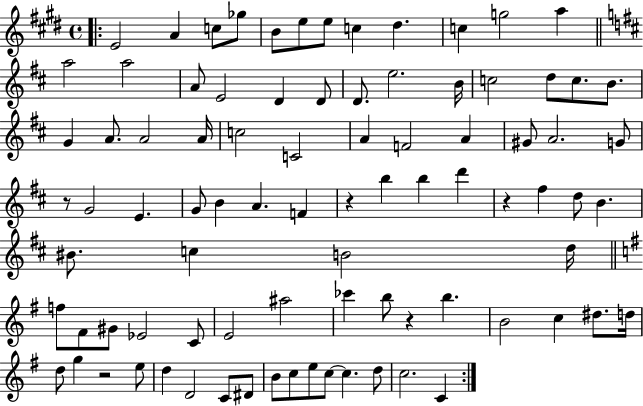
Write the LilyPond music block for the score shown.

{
  \clef treble
  \time 4/4
  \defaultTimeSignature
  \key e \major
  \repeat volta 2 { \bar ".|:" e'2 a'4 c''8 ges''8 | b'8 e''8 e''8 c''4 dis''4. | c''4 g''2 a''4 | \bar "||" \break \key d \major a''2 a''2 | a'8 e'2 d'4 d'8 | d'8. e''2. b'16 | c''2 d''8 c''8. b'8. | \break g'4 a'8. a'2 a'16 | c''2 c'2 | a'4 f'2 a'4 | gis'8 a'2. g'8 | \break r8 g'2 e'4. | g'8 b'4 a'4. f'4 | r4 b''4 b''4 d'''4 | r4 fis''4 d''8 b'4. | \break bis'8. c''4 b'2 d''16 | \bar "||" \break \key e \minor f''8 fis'8 gis'8 ees'2 c'8 | e'2 ais''2 | ces'''4 b''8 r4 b''4. | b'2 c''4 dis''8. d''16 | \break d''8 g''4 r2 e''8 | d''4 d'2 c'8 dis'8 | b'8 c''8 e''8 c''8~ c''4. d''8 | c''2. c'4 | \break }
}